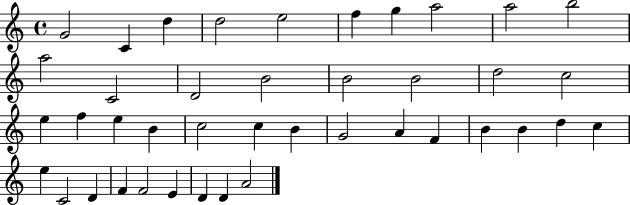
{
  \clef treble
  \time 4/4
  \defaultTimeSignature
  \key c \major
  g'2 c'4 d''4 | d''2 e''2 | f''4 g''4 a''2 | a''2 b''2 | \break a''2 c'2 | d'2 b'2 | b'2 b'2 | d''2 c''2 | \break e''4 f''4 e''4 b'4 | c''2 c''4 b'4 | g'2 a'4 f'4 | b'4 b'4 d''4 c''4 | \break e''4 c'2 d'4 | f'4 f'2 e'4 | d'4 d'4 a'2 | \bar "|."
}